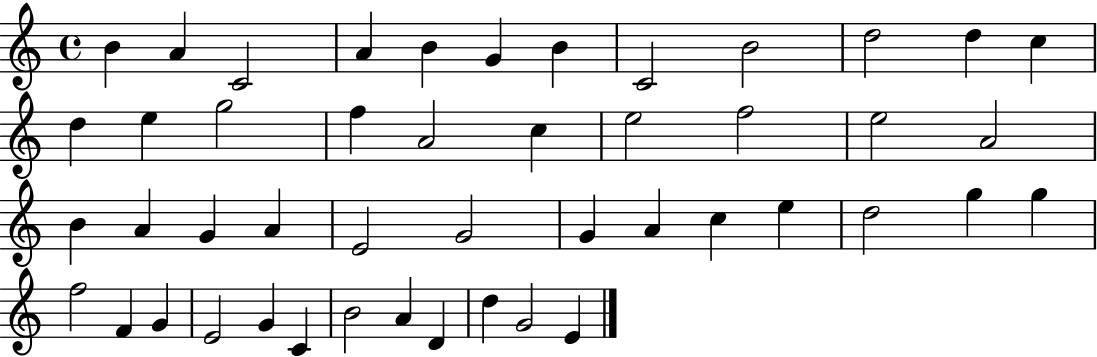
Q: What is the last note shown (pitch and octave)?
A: E4